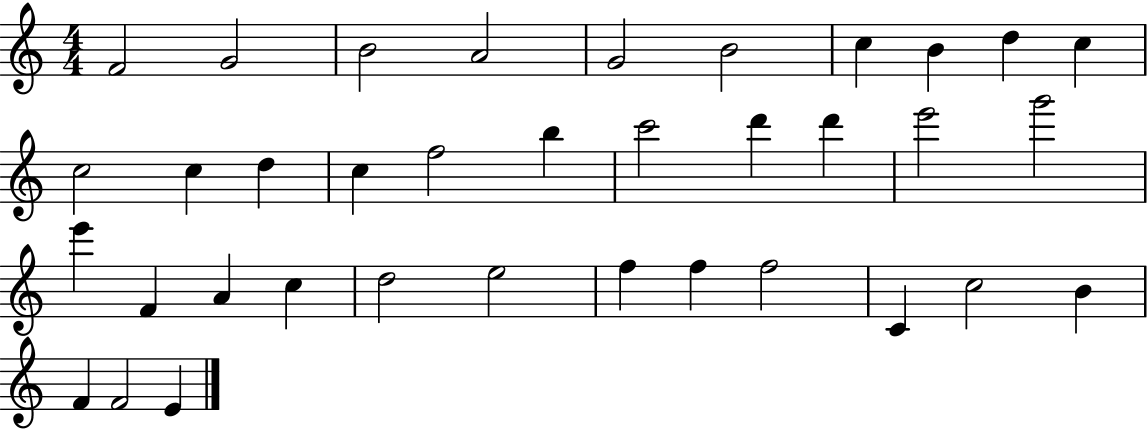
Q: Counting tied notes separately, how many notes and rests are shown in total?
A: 36